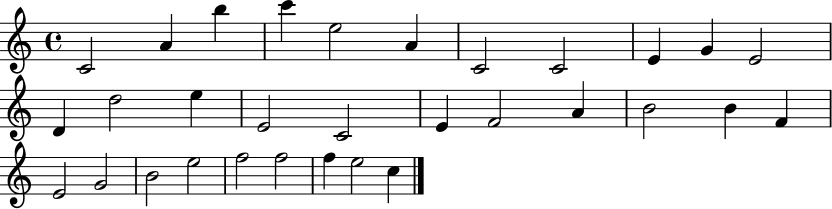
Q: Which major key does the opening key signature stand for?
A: C major